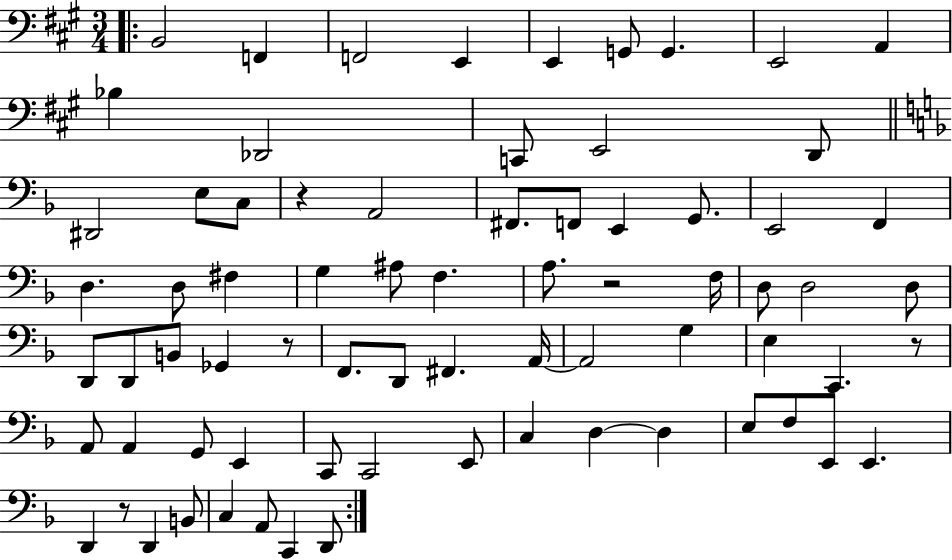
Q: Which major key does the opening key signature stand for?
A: A major